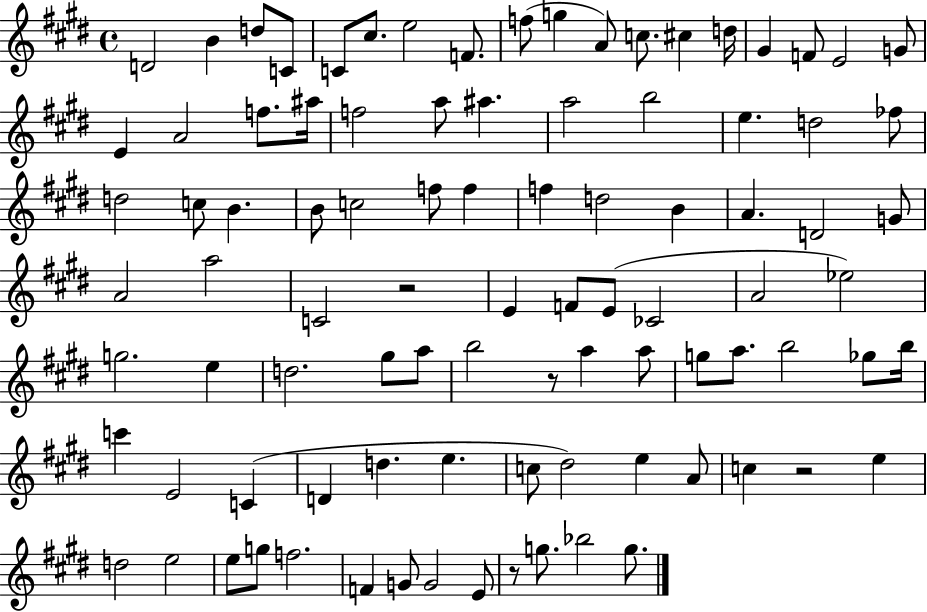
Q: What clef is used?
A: treble